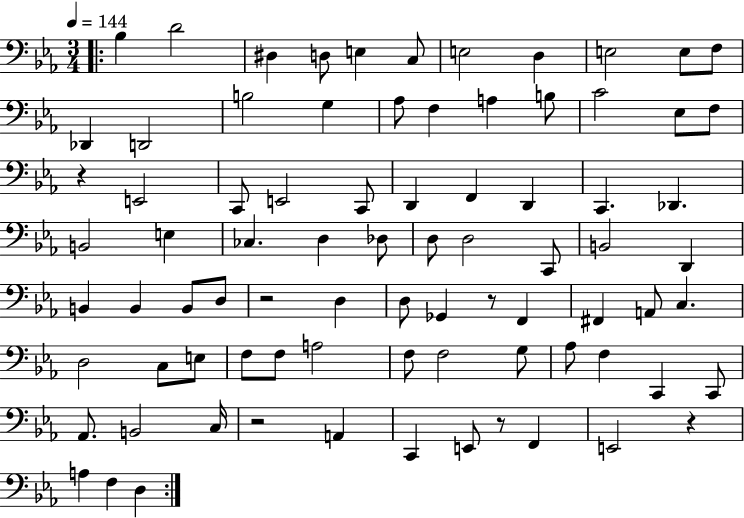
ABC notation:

X:1
T:
M:3/4
L:1/8
Q:1/4=144
K:Eb clef=bass
|: B,2 D4 | ^D,2 =D, =E,2 C, | =E,4 D,2 | =E,4 =E, F, |
_D,,2 =D,,4 | =B,4 G,2 | A, F,2 =A,2 =B, | C4 E, F, |
z2 =E,,4 | C,, =E,,4 C,, | D,,2 F,,2 D,,2 | C,,3 _D,,3 |
=B,,4 =E,2 | _C,3 D,2 _D, | D, D,4 C,, | =B,,4 D,,2 |
=B,,2 =B,,2 =B,, D, | z4 D,2 | D, _G,,2 z F,,2 | ^F,,2 =A,, C,3 |
D,4 C, =E, | F, F, =A,4 | F, F,4 G, | A, F,2 C,,2 C,, |
A,,3/2 =B,,4 C,/2 | z4 =A,,2 | C,,2 =E,, z F,,2 | =E,,4 z2 |
=A,2 F,2 D,2 :|